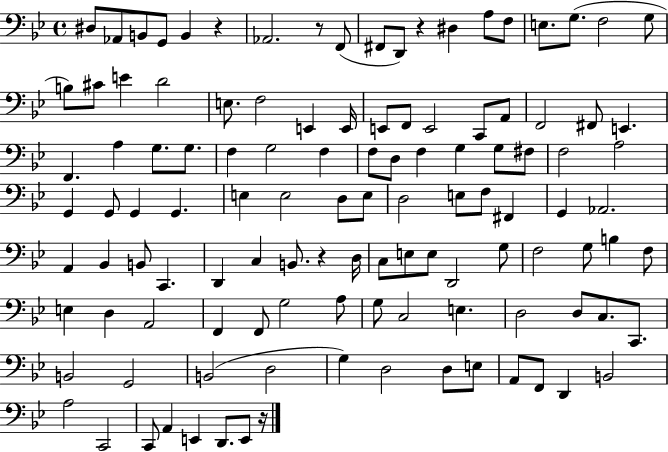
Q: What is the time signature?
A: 4/4